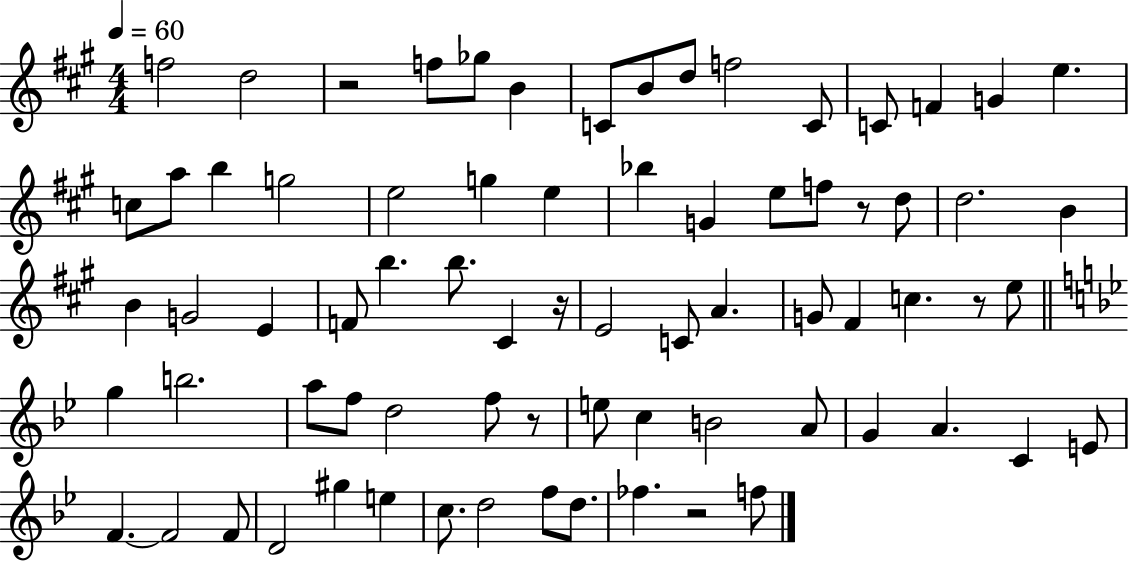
F5/h D5/h R/h F5/e Gb5/e B4/q C4/e B4/e D5/e F5/h C4/e C4/e F4/q G4/q E5/q. C5/e A5/e B5/q G5/h E5/h G5/q E5/q Bb5/q G4/q E5/e F5/e R/e D5/e D5/h. B4/q B4/q G4/h E4/q F4/e B5/q. B5/e. C#4/q R/s E4/h C4/e A4/q. G4/e F#4/q C5/q. R/e E5/e G5/q B5/h. A5/e F5/e D5/h F5/e R/e E5/e C5/q B4/h A4/e G4/q A4/q. C4/q E4/e F4/q. F4/h F4/e D4/h G#5/q E5/q C5/e. D5/h F5/e D5/e. Fb5/q. R/h F5/e